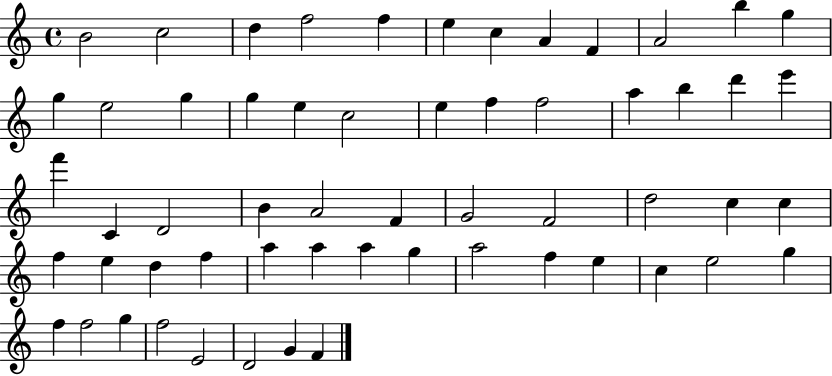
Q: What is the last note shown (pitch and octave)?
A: F4